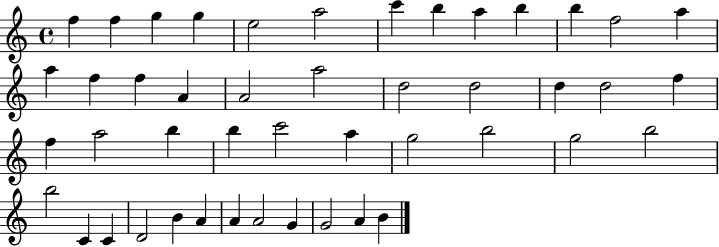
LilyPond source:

{
  \clef treble
  \time 4/4
  \defaultTimeSignature
  \key c \major
  f''4 f''4 g''4 g''4 | e''2 a''2 | c'''4 b''4 a''4 b''4 | b''4 f''2 a''4 | \break a''4 f''4 f''4 a'4 | a'2 a''2 | d''2 d''2 | d''4 d''2 f''4 | \break f''4 a''2 b''4 | b''4 c'''2 a''4 | g''2 b''2 | g''2 b''2 | \break b''2 c'4 c'4 | d'2 b'4 a'4 | a'4 a'2 g'4 | g'2 a'4 b'4 | \break \bar "|."
}